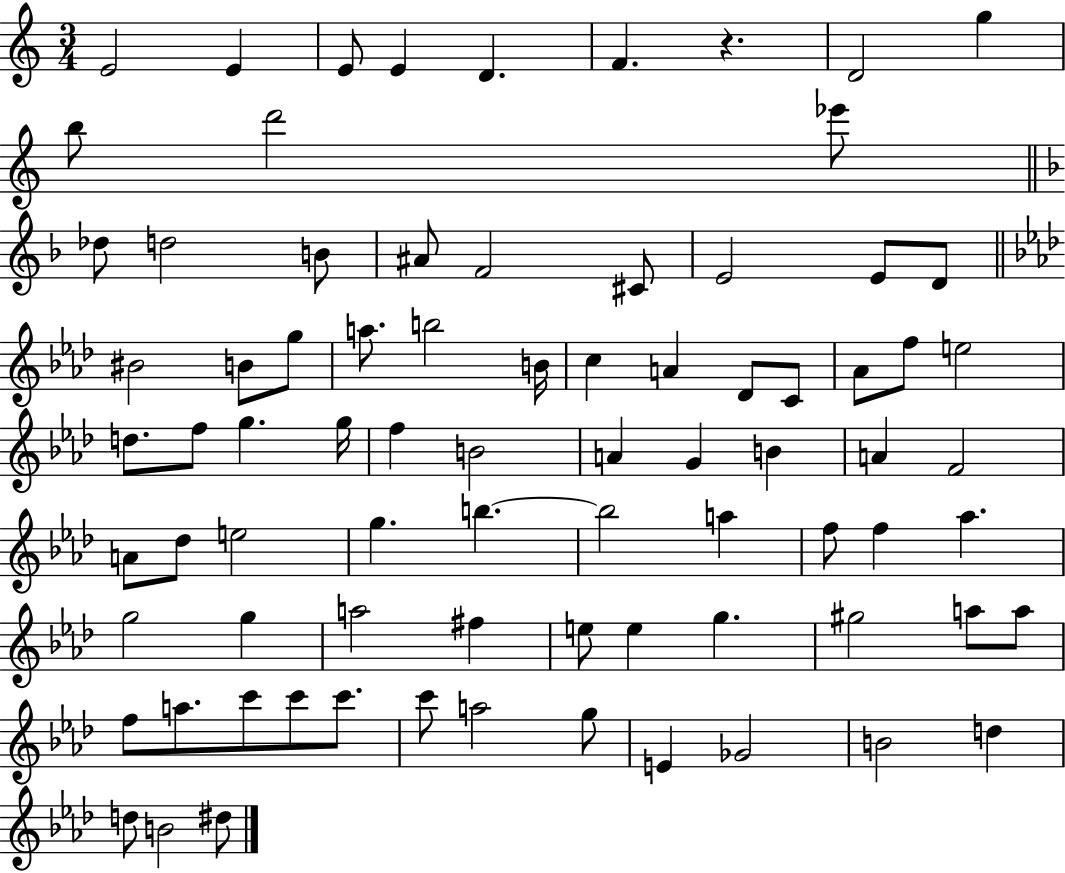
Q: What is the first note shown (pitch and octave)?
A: E4